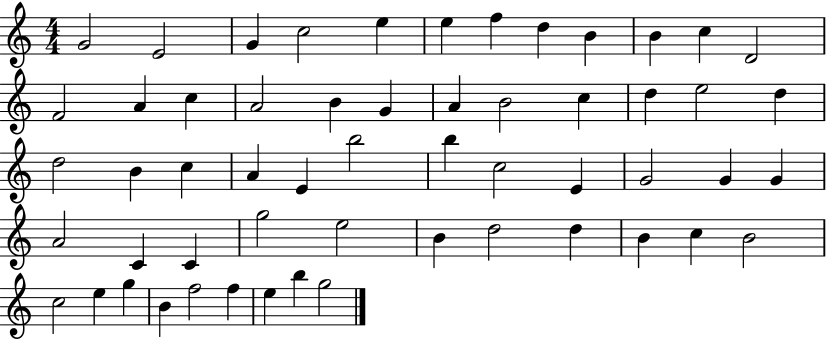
{
  \clef treble
  \numericTimeSignature
  \time 4/4
  \key c \major
  g'2 e'2 | g'4 c''2 e''4 | e''4 f''4 d''4 b'4 | b'4 c''4 d'2 | \break f'2 a'4 c''4 | a'2 b'4 g'4 | a'4 b'2 c''4 | d''4 e''2 d''4 | \break d''2 b'4 c''4 | a'4 e'4 b''2 | b''4 c''2 e'4 | g'2 g'4 g'4 | \break a'2 c'4 c'4 | g''2 e''2 | b'4 d''2 d''4 | b'4 c''4 b'2 | \break c''2 e''4 g''4 | b'4 f''2 f''4 | e''4 b''4 g''2 | \bar "|."
}